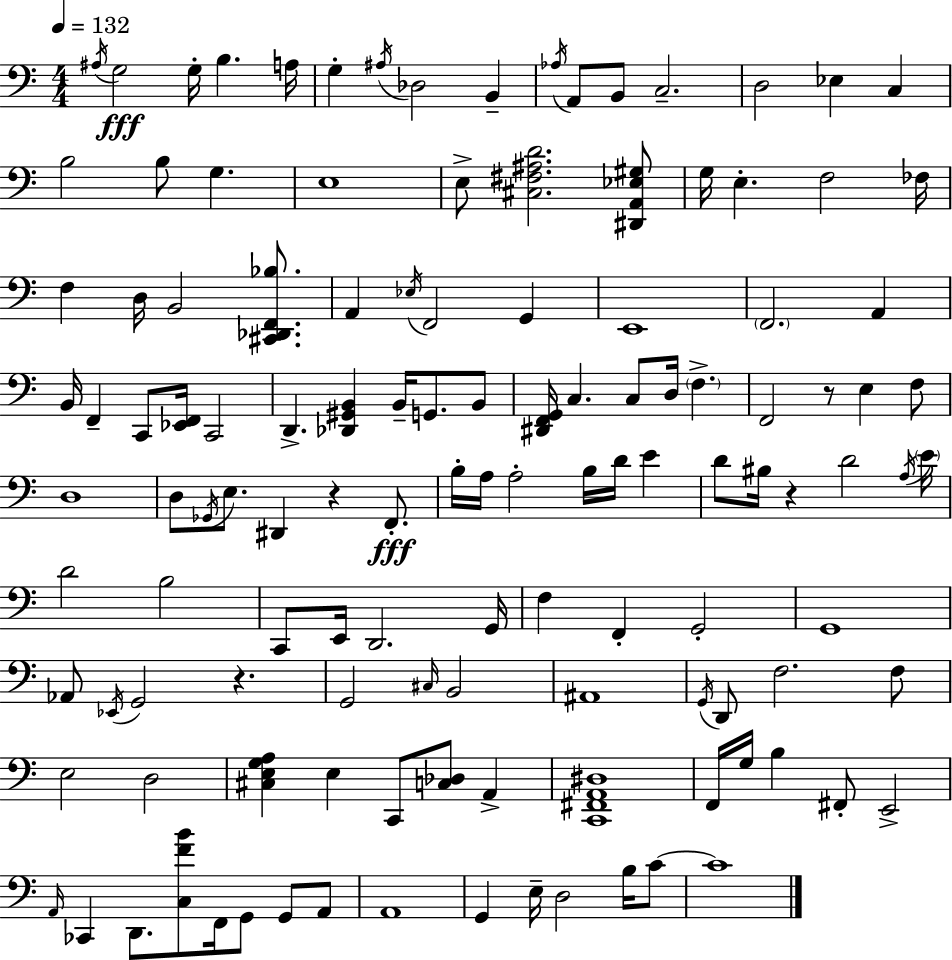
{A#3/s} G3/h G3/s B3/q. A3/s G3/q {A#3/s} Db3/h B2/q {Ab3/s} A2/e B2/e C3/h. D3/h Eb3/q C3/q B3/h B3/e G3/q. E3/w E3/e [C#3,F#3,A#3,D4]/h. [D#2,A2,Eb3,G#3]/e G3/s E3/q. F3/h Fb3/s F3/q D3/s B2/h [C#2,Db2,F2,Bb3]/e. A2/q {Eb3/s} F2/h G2/q E2/w F2/h. A2/q B2/s F2/q C2/e [Eb2,F2]/s C2/h D2/q. [Db2,G#2,B2]/q B2/s G2/e. B2/e [D#2,F2,G2]/s C3/q. C3/e D3/s F3/q. F2/h R/e E3/q F3/e D3/w D3/e {Gb2/s} E3/e. D#2/q R/q F2/e. B3/s A3/s A3/h B3/s D4/s E4/q D4/e B#3/s R/q D4/h {A3/s} E4/s D4/h B3/h C2/e E2/s D2/h. G2/s F3/q F2/q G2/h G2/w Ab2/e {Eb2/s} G2/h R/q. G2/h {C#3/s} B2/h A#2/w {G2/s} D2/e F3/h. F3/e E3/h D3/h [C#3,E3,G3,A3]/q E3/q C2/e [C3,Db3]/e A2/q [C2,F#2,A2,D#3]/w F2/s G3/s B3/q F#2/e E2/h {A2/s} Cb2/q D2/e. [C3,F4,B4]/e F2/s G2/e G2/e A2/e A2/w G2/q E3/s D3/h B3/s C4/e C4/w